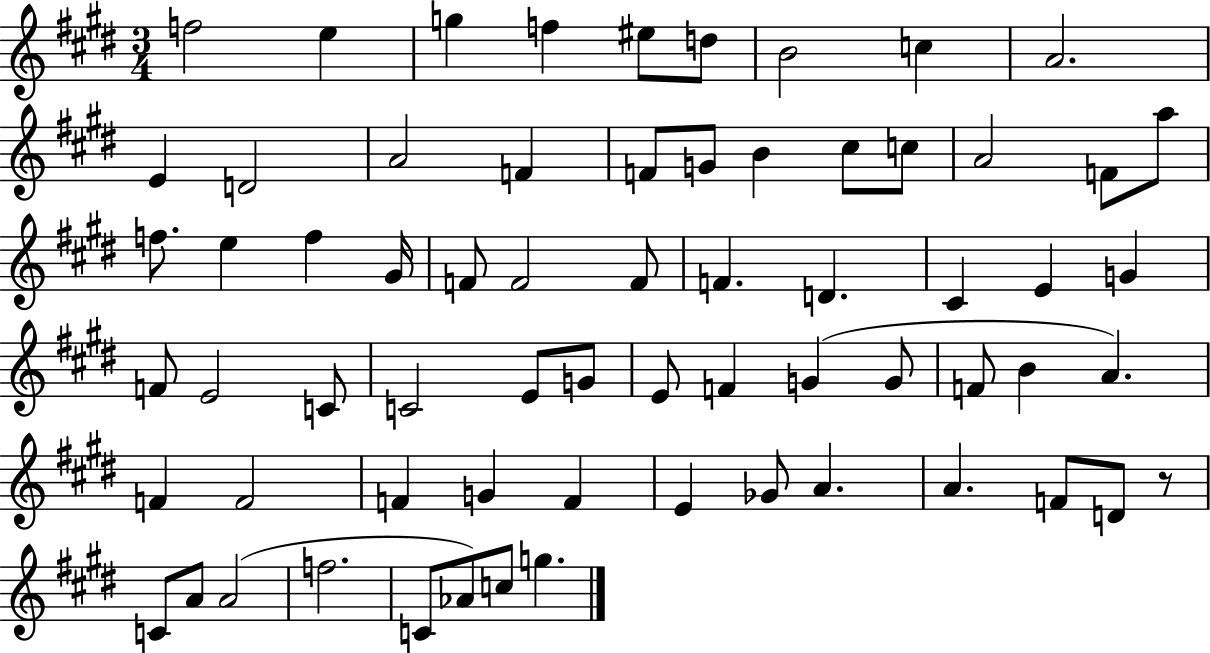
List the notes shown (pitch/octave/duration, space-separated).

F5/h E5/q G5/q F5/q E#5/e D5/e B4/h C5/q A4/h. E4/q D4/h A4/h F4/q F4/e G4/e B4/q C#5/e C5/e A4/h F4/e A5/e F5/e. E5/q F5/q G#4/s F4/e F4/h F4/e F4/q. D4/q. C#4/q E4/q G4/q F4/e E4/h C4/e C4/h E4/e G4/e E4/e F4/q G4/q G4/e F4/e B4/q A4/q. F4/q F4/h F4/q G4/q F4/q E4/q Gb4/e A4/q. A4/q. F4/e D4/e R/e C4/e A4/e A4/h F5/h. C4/e Ab4/e C5/e G5/q.